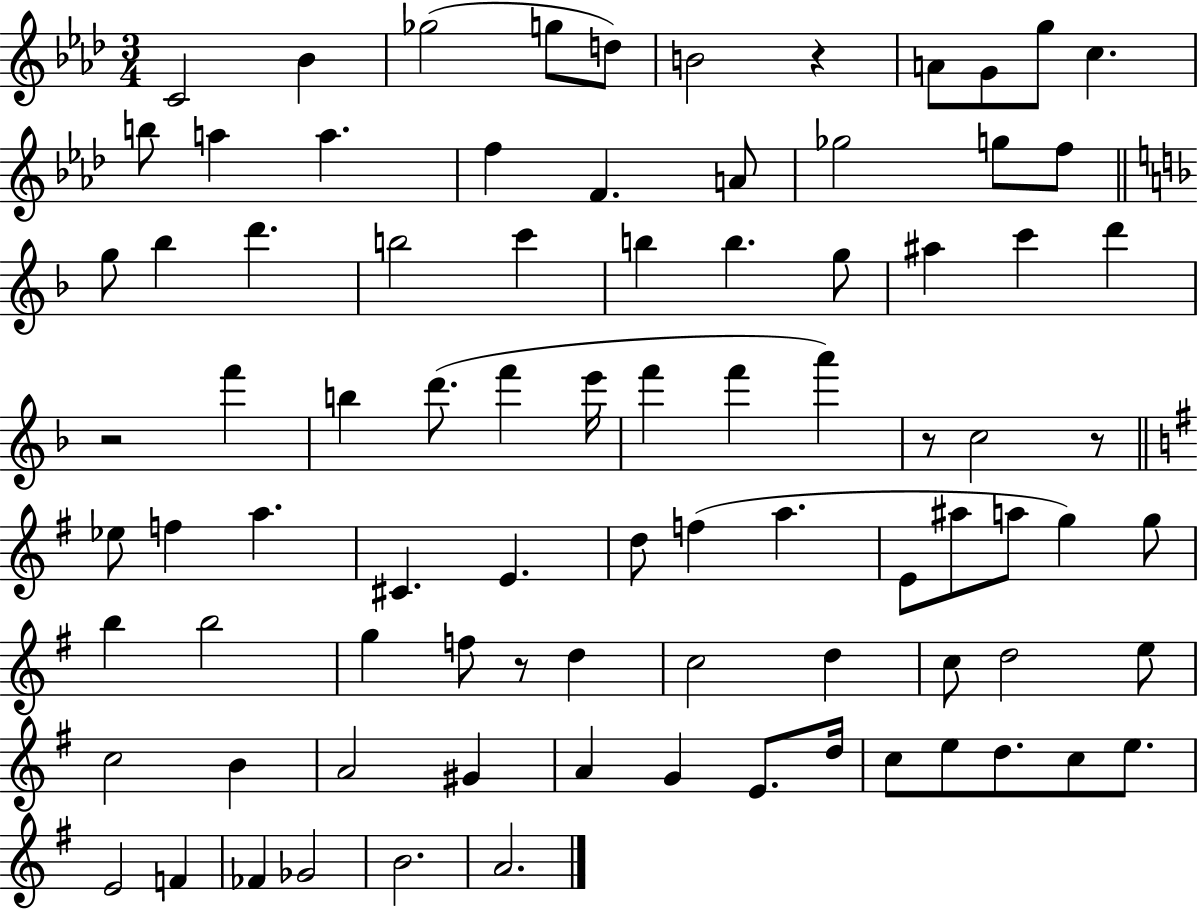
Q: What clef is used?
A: treble